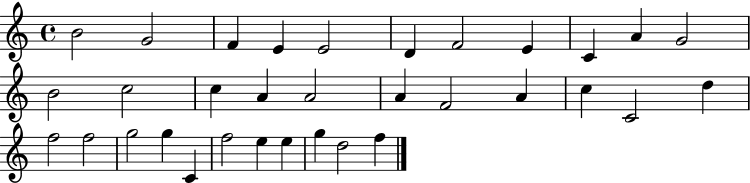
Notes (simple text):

B4/h G4/h F4/q E4/q E4/h D4/q F4/h E4/q C4/q A4/q G4/h B4/h C5/h C5/q A4/q A4/h A4/q F4/h A4/q C5/q C4/h D5/q F5/h F5/h G5/h G5/q C4/q F5/h E5/q E5/q G5/q D5/h F5/q